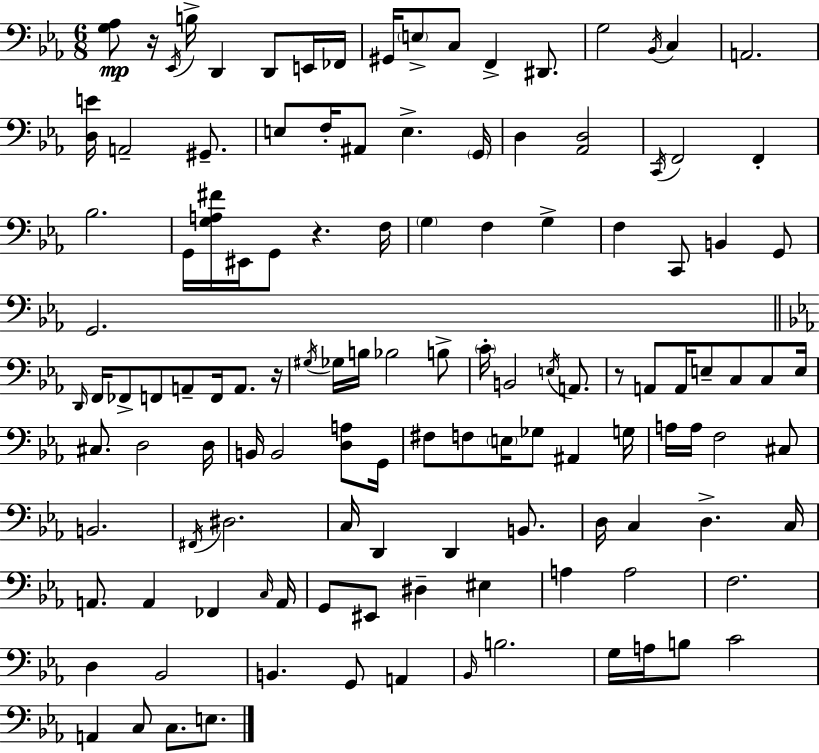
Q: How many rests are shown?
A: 4